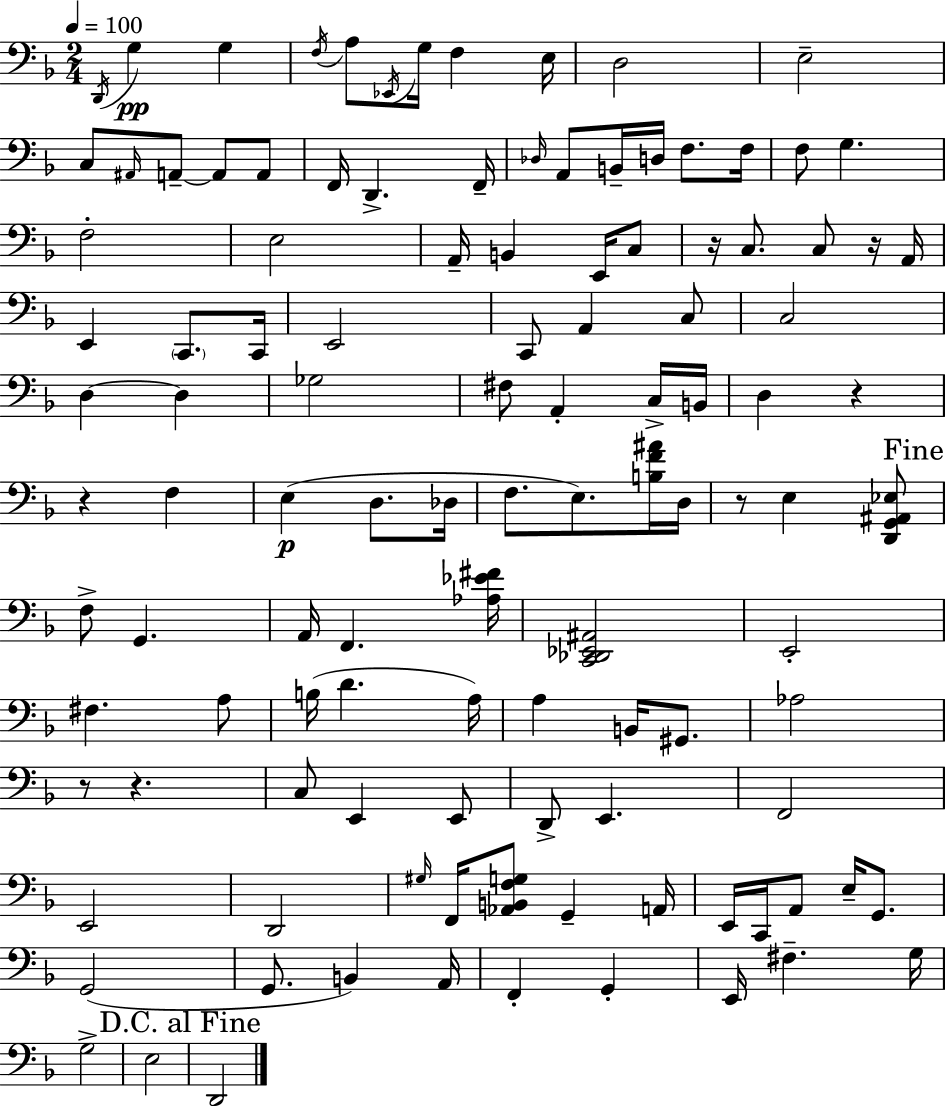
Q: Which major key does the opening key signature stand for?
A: F major